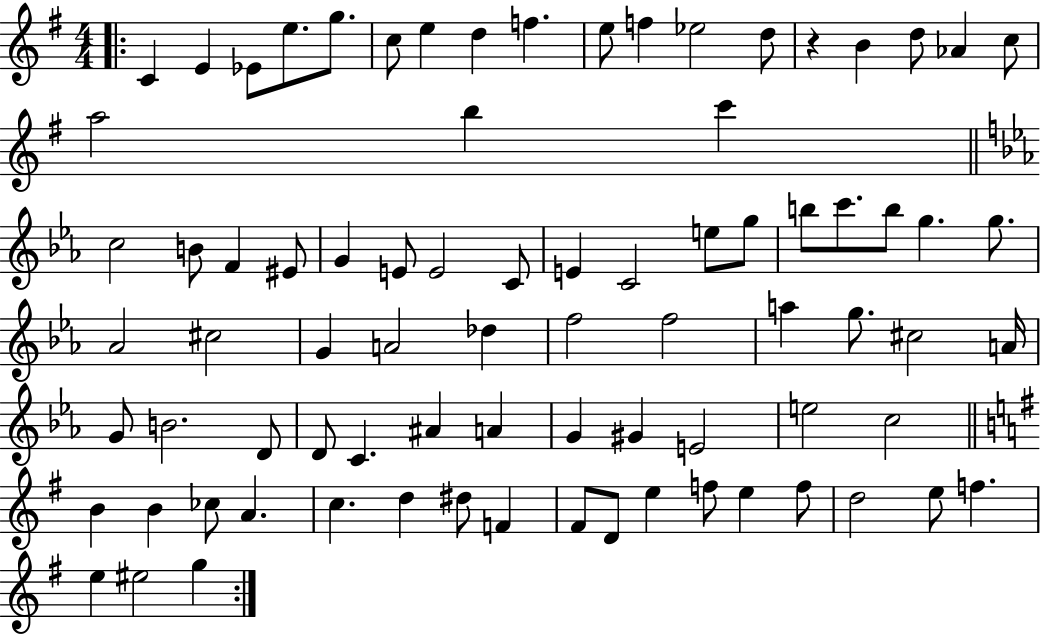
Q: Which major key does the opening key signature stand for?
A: G major